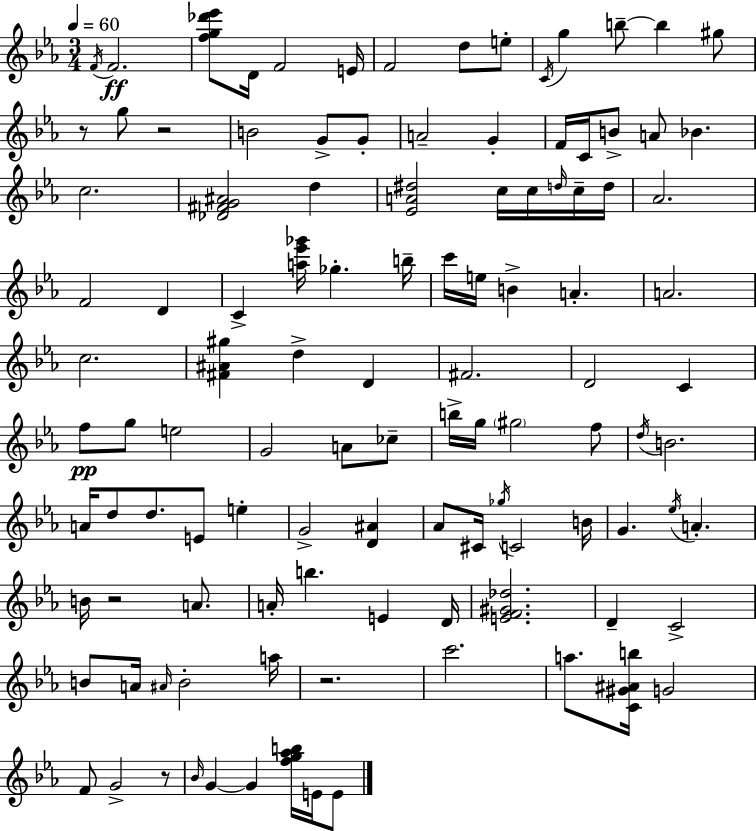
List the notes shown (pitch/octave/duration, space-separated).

{F4/s} F4/h. [F5,G5,Db6,Eb6]/e D4/s F4/h E4/s F4/h D5/e E5/e {C4/s} G5/q B5/e B5/q G#5/e R/e G5/e R/h B4/h G4/e G4/e A4/h G4/q F4/s C4/s B4/e A4/e Bb4/q. C5/h. [Db4,F#4,G4,A#4]/h D5/q [Eb4,A4,D#5]/h C5/s C5/s {D5/s} C5/s D5/s Ab4/h. F4/h D4/q C4/q [A5,Eb6,Gb6]/s Gb5/q. B5/s C6/s E5/s B4/q A4/q. A4/h. C5/h. [F#4,A#4,G#5]/q D5/q D4/q F#4/h. D4/h C4/q F5/e G5/e E5/h G4/h A4/e Cb5/e B5/s G5/s G#5/h F5/e {D5/s} B4/h. A4/s D5/e D5/e. E4/e E5/q G4/h [D4,A#4]/q Ab4/e C#4/s {Gb5/s} C4/h B4/s G4/q. {Eb5/s} A4/q. B4/s R/h A4/e. A4/s B5/q. E4/q D4/s [E4,F4,G#4,Db5]/h. D4/q C4/h B4/e A4/s {A#4/s} B4/h A5/s R/h. C6/h. A5/e. [C4,G#4,A#4,B5]/s G4/h F4/e G4/h R/e {Bb4/s} G4/q G4/q [F5,G5,Ab5,B5]/s E4/s E4/e